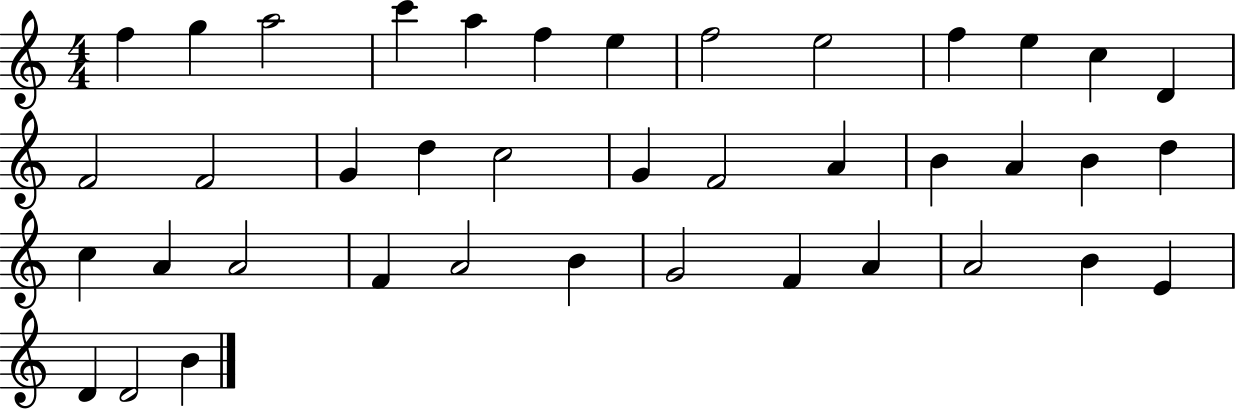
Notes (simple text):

F5/q G5/q A5/h C6/q A5/q F5/q E5/q F5/h E5/h F5/q E5/q C5/q D4/q F4/h F4/h G4/q D5/q C5/h G4/q F4/h A4/q B4/q A4/q B4/q D5/q C5/q A4/q A4/h F4/q A4/h B4/q G4/h F4/q A4/q A4/h B4/q E4/q D4/q D4/h B4/q